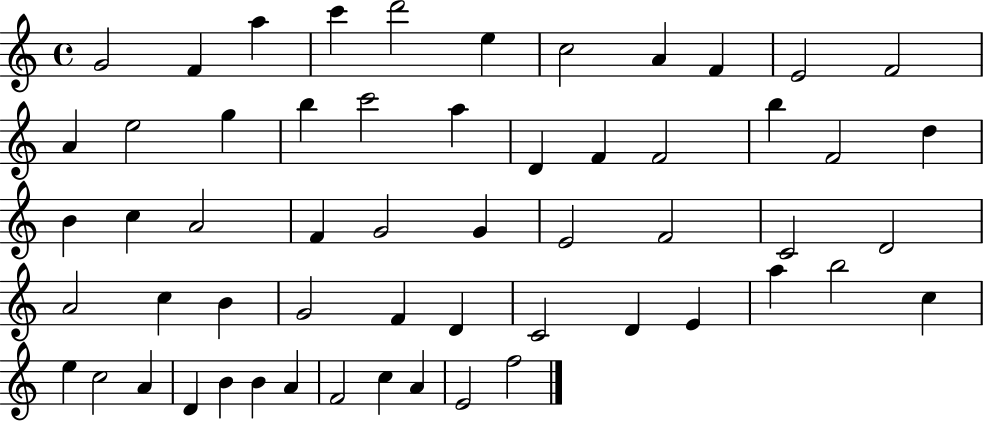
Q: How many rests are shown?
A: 0